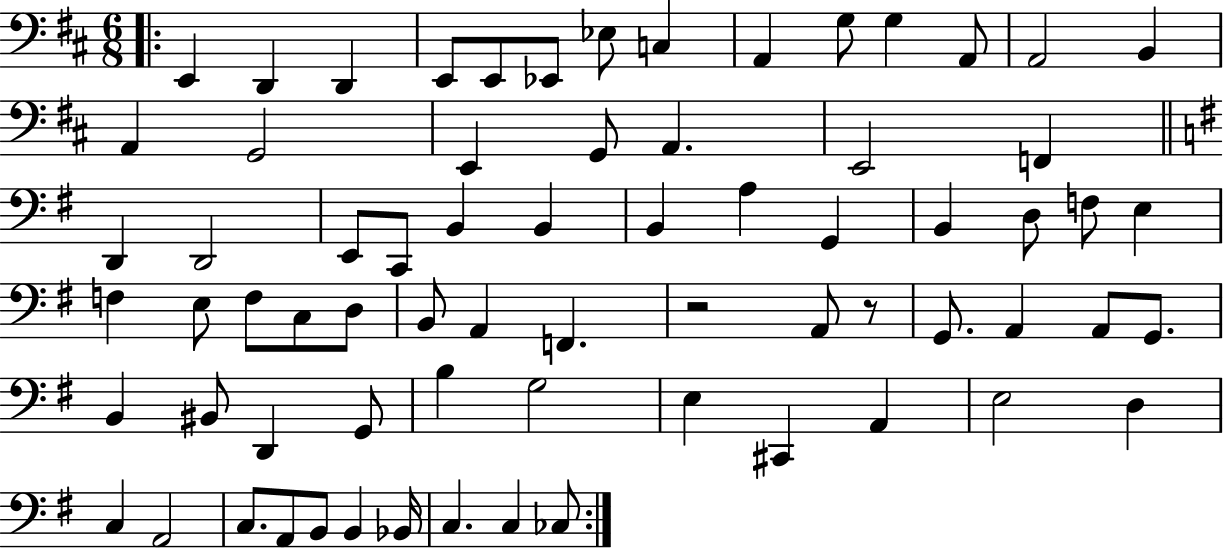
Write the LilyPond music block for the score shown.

{
  \clef bass
  \numericTimeSignature
  \time 6/8
  \key d \major
  \repeat volta 2 { \bar ".|:" e,4 d,4 d,4 | e,8 e,8 ees,8 ees8 c4 | a,4 g8 g4 a,8 | a,2 b,4 | \break a,4 g,2 | e,4 g,8 a,4. | e,2 f,4 | \bar "||" \break \key g \major d,4 d,2 | e,8 c,8 b,4 b,4 | b,4 a4 g,4 | b,4 d8 f8 e4 | \break f4 e8 f8 c8 d8 | b,8 a,4 f,4. | r2 a,8 r8 | g,8. a,4 a,8 g,8. | \break b,4 bis,8 d,4 g,8 | b4 g2 | e4 cis,4 a,4 | e2 d4 | \break c4 a,2 | c8. a,8 b,8 b,4 bes,16 | c4. c4 ces8 | }
}